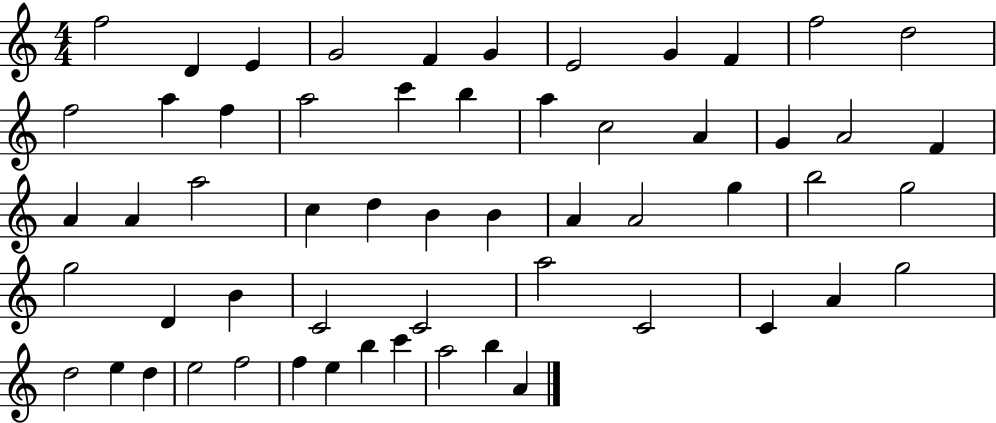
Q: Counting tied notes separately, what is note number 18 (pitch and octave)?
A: A5